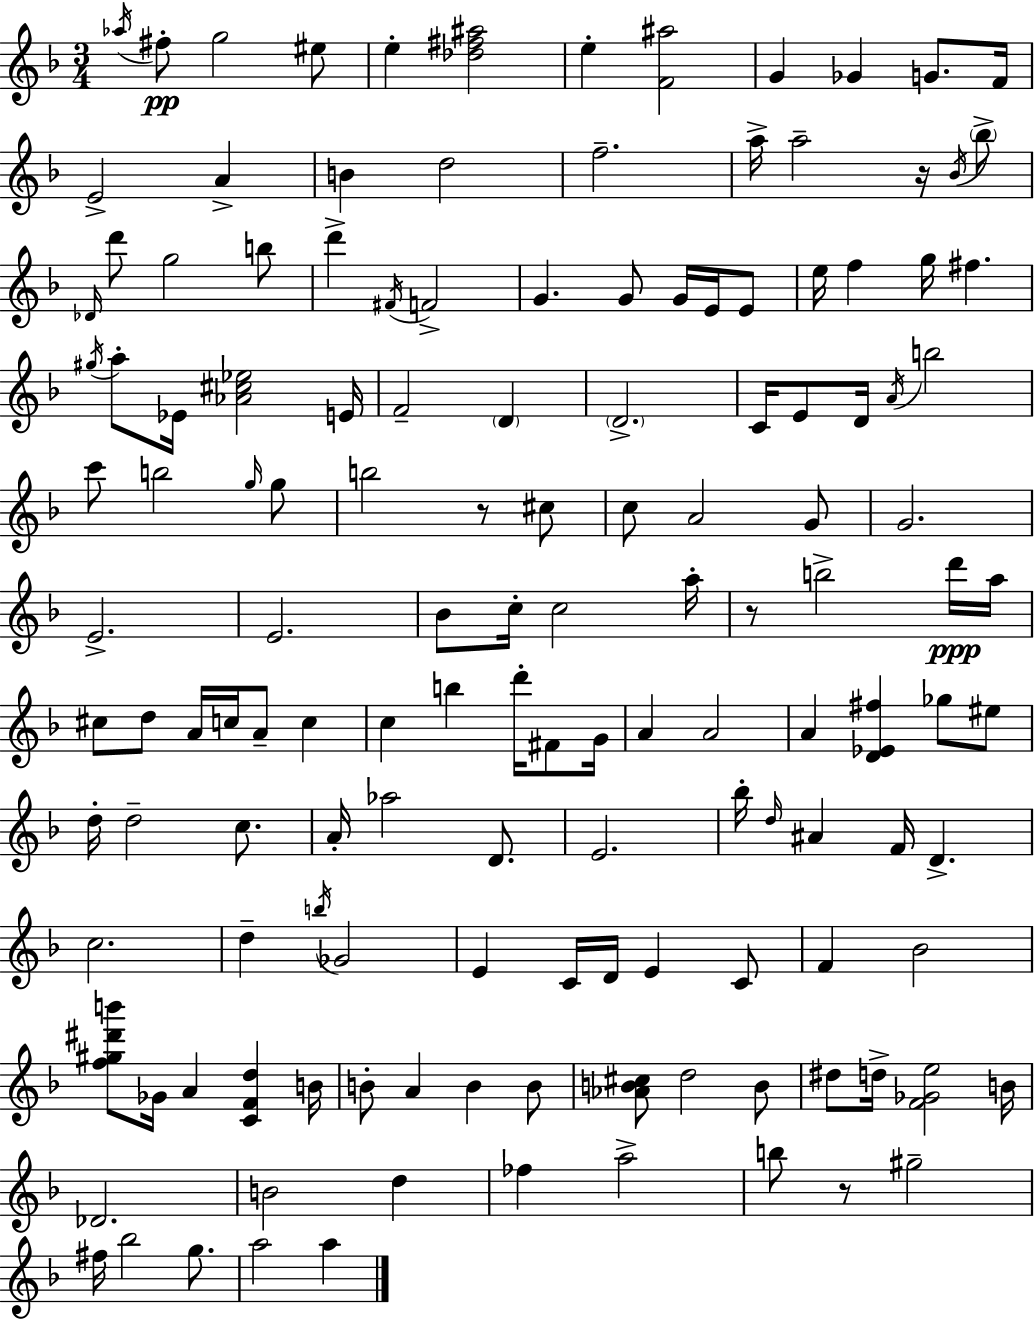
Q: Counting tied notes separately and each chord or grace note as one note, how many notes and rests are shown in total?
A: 141